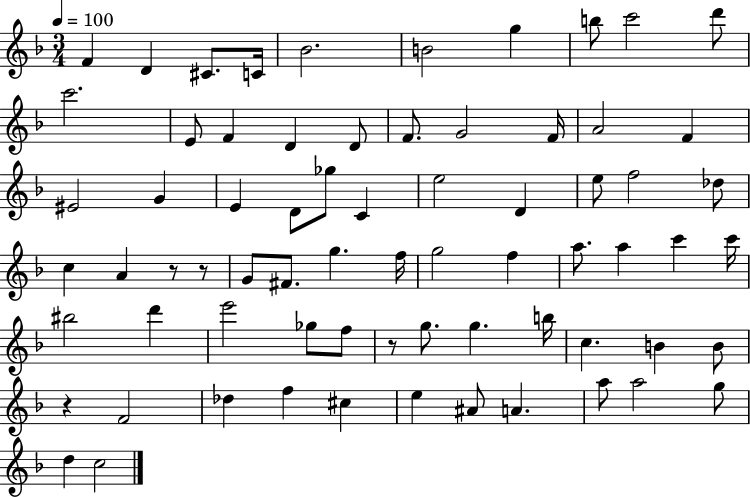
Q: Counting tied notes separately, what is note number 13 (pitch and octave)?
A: F4